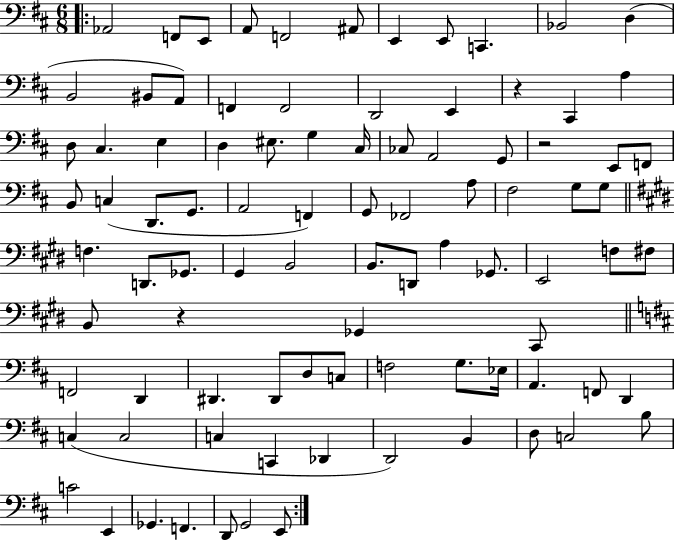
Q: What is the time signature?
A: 6/8